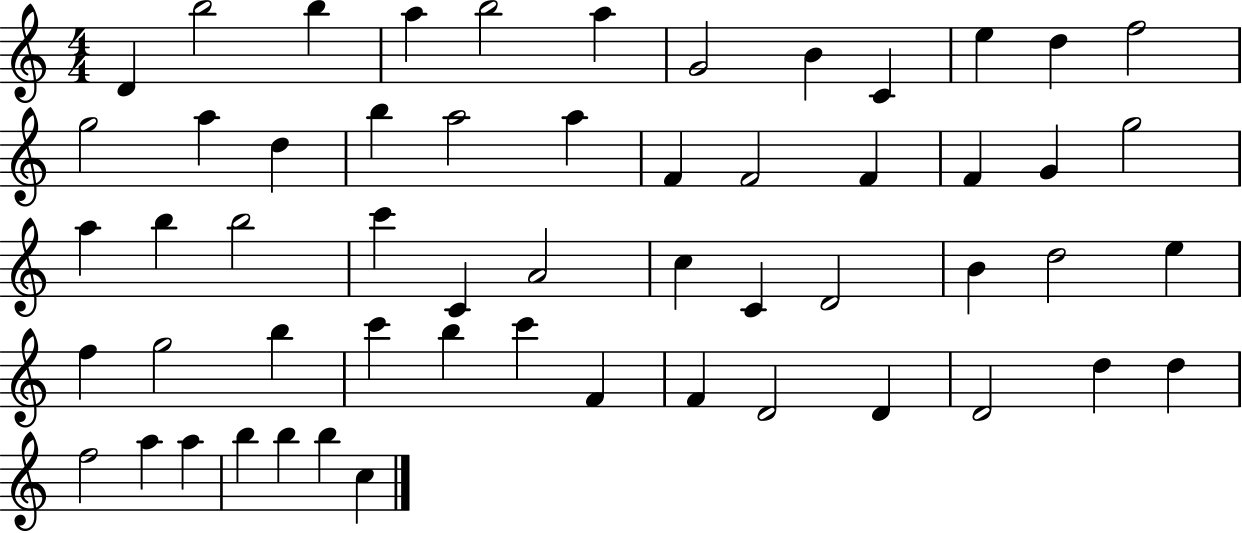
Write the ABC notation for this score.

X:1
T:
M:4/4
L:1/8
K:C
D2 b4 b2 | a2 b4 a2 | G4 B2 C2 | e2 d2 f4 |
g4 a2 d2 | b2 a4 a2 | F2 F4 F2 | F2 G2 g4 |
a2 b2 b4 | c'2 C2 A4 | c2 C2 D4 | B2 d4 e2 |
f2 g4 b2 | c'2 b2 c'2 F2 | F2 D4 D2 | D4 d2 d2 |
f4 a2 a2 | b2 b2 b2 c2 |]